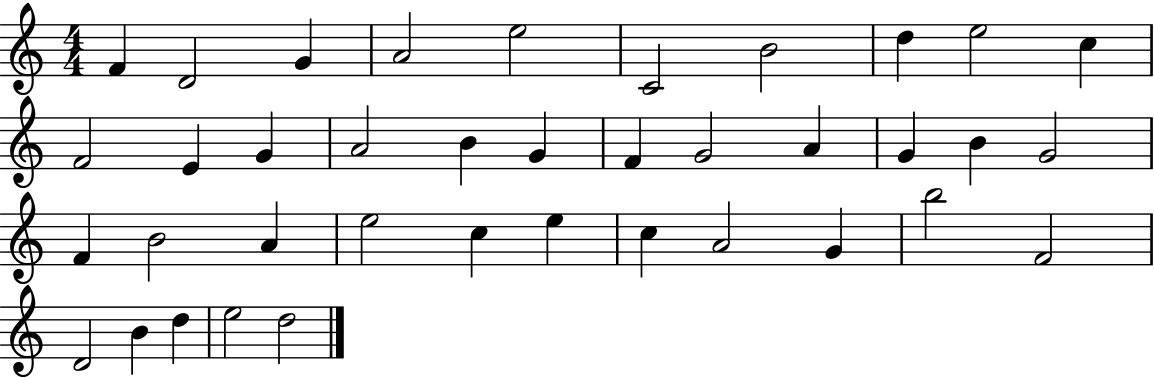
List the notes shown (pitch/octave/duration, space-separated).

F4/q D4/h G4/q A4/h E5/h C4/h B4/h D5/q E5/h C5/q F4/h E4/q G4/q A4/h B4/q G4/q F4/q G4/h A4/q G4/q B4/q G4/h F4/q B4/h A4/q E5/h C5/q E5/q C5/q A4/h G4/q B5/h F4/h D4/h B4/q D5/q E5/h D5/h